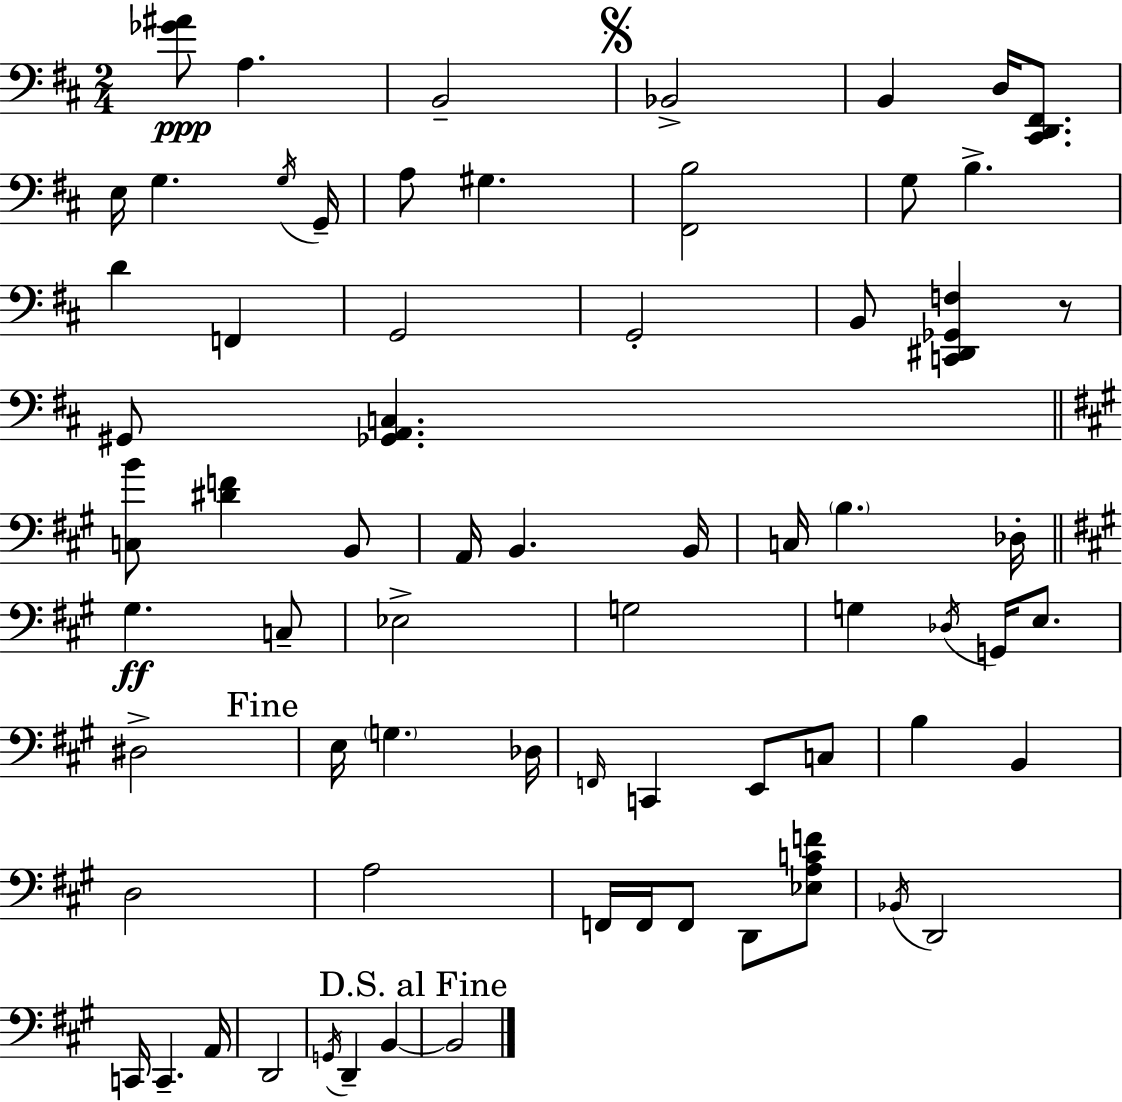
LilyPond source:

{
  \clef bass
  \numericTimeSignature
  \time 2/4
  \key d \major
  <ges' ais'>8\ppp a4. | b,2-- | \mark \markup { \musicglyph "scripts.segno" } bes,2-> | b,4 d16 <cis, d, fis,>8. | \break e16 g4. \acciaccatura { g16 } g,16-- | a8 gis4. | <fis, b>2 | g8 b4.-> | \break d'4 f,4 | g,2 | g,2-. | b,8 <c, dis, ges, f>4 r8 | \break gis,8 <ges, a, c>4. | \bar "||" \break \key a \major <c b'>8 <dis' f'>4 b,8 | a,16 b,4. b,16 | c16 \parenthesize b4. des16-. | \bar "||" \break \key a \major gis4.\ff c8-- | ees2-> | g2 | g4 \acciaccatura { des16 } g,16 e8. | \break dis2-> | \once \override Score.RehearsalMark.break-visibility = #begin-of-line-invisible \once \override Score.RehearsalMark.self-alignment-X = #RIGHT \mark "Fine" e16 \parenthesize g4. des16 | \grace { f,16 } c,4 e,8 c8 | b4 b,4 | \break d2 | a2 | f,16 f,16 f,8 d,8 <ees a c' f'>8 | \acciaccatura { bes,16 } d,2 | \break c,16 c,4.-- a,16 | d,2 | \acciaccatura { g,16 } d,4-- b,4~ | b,2 | \break \once \override Score.RehearsalMark.break-visibility = #begin-of-line-invisible \once \override Score.RehearsalMark.self-alignment-X = #RIGHT \mark "D.S. al Fine" \bar "|."
}